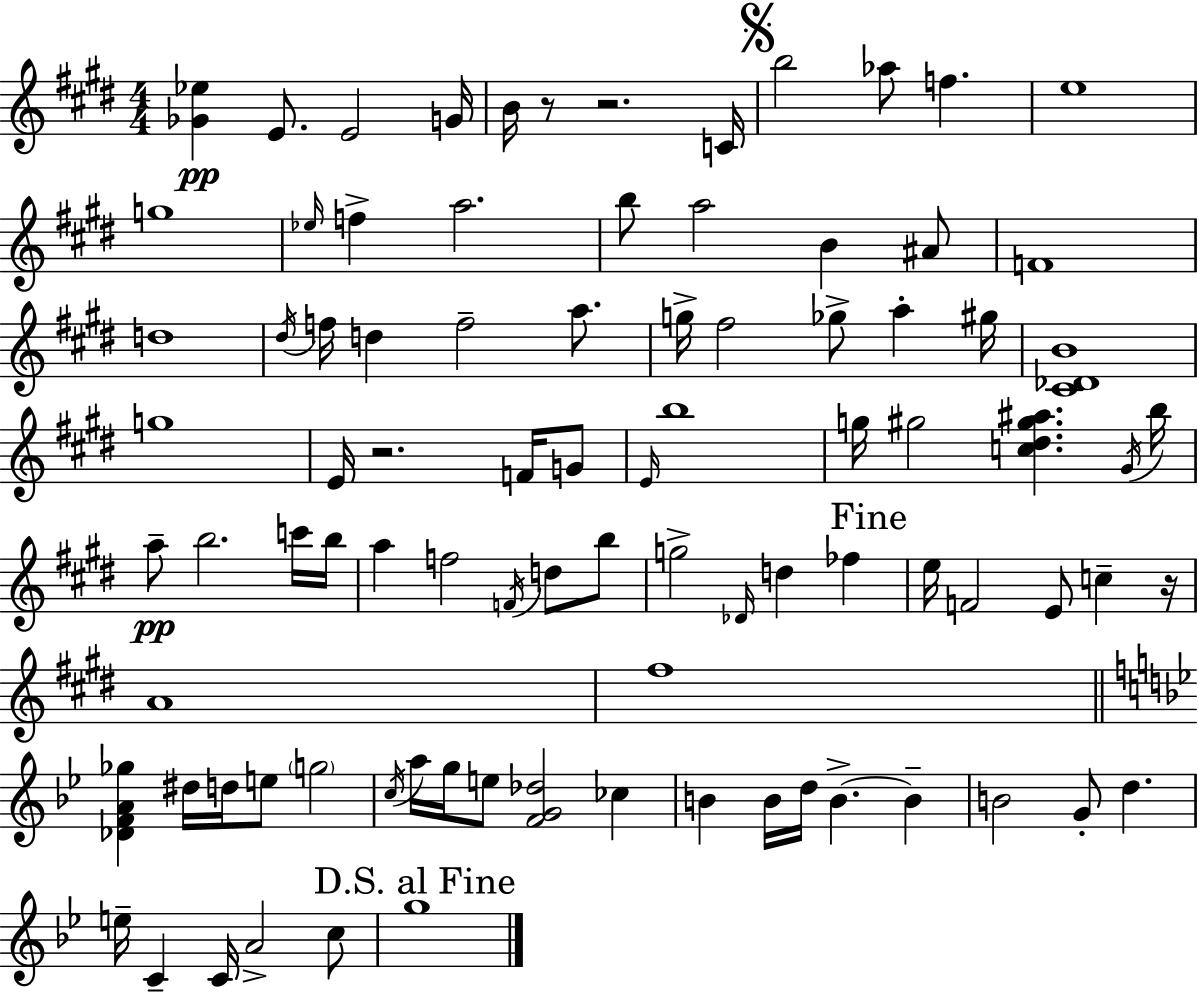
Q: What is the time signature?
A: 4/4